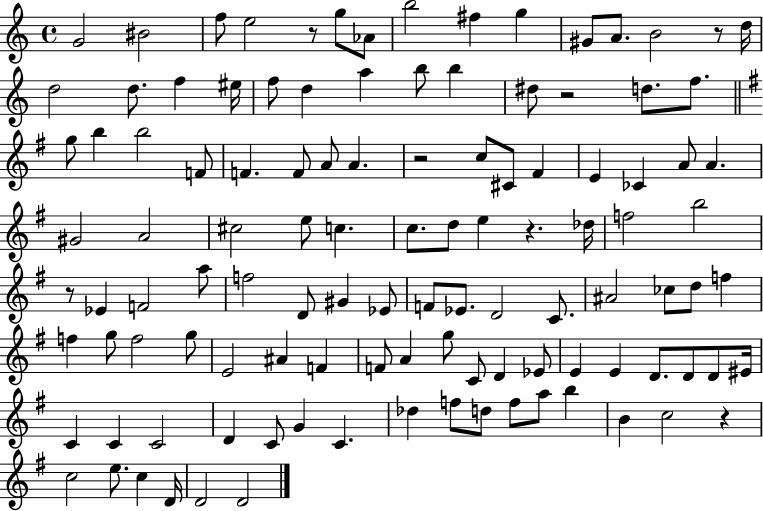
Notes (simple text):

G4/h B#4/h F5/e E5/h R/e G5/e Ab4/e B5/h F#5/q G5/q G#4/e A4/e. B4/h R/e D5/s D5/h D5/e. F5/q E#5/s F5/e D5/q A5/q B5/e B5/q D#5/e R/h D5/e. F5/e. G5/e B5/q B5/h F4/e F4/q. F4/e A4/e A4/q. R/h C5/e C#4/e F#4/q E4/q Cb4/q A4/e A4/q. G#4/h A4/h C#5/h E5/e C5/q. C5/e. D5/e E5/q R/q. Db5/s F5/h B5/h R/e Eb4/q F4/h A5/e F5/h D4/e G#4/q Eb4/e F4/e Eb4/e. D4/h C4/e. A#4/h Cb5/e D5/e F5/q F5/q G5/e F5/h G5/e E4/h A#4/q F4/q F4/e A4/q G5/e C4/e D4/q Eb4/e E4/q E4/q D4/e. D4/e D4/e E#4/s C4/q C4/q C4/h D4/q C4/e G4/q C4/q. Db5/q F5/e D5/e F5/e A5/e B5/q B4/q C5/h R/q C5/h E5/e. C5/q D4/s D4/h D4/h